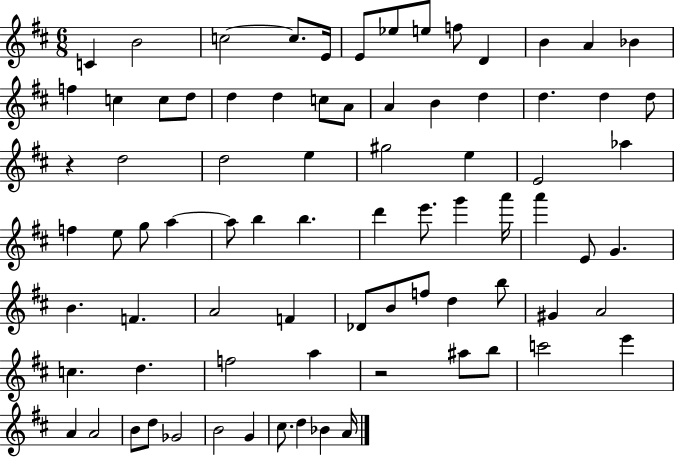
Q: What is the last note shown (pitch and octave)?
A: A4